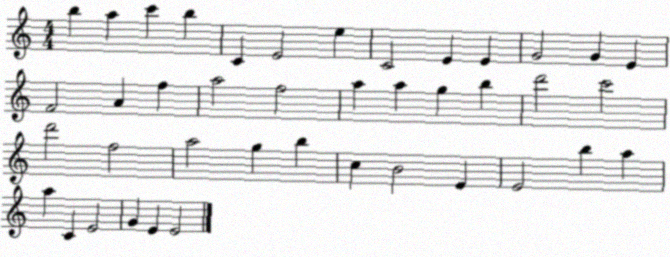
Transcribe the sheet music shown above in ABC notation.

X:1
T:
M:4/4
L:1/8
K:C
b2 a2 c'2 b2 | C2 E4 e2 | C4 E2 E2 | G4 G2 E2 |
F4 A2 f2 | a4 f4 | a2 a2 g2 b2 | d'4 c'4 |
d'4 f4 | a4 g2 b2 | c2 B4 E2 | E4 b2 a2 |
a2 C2 E4 | G2 E2 E4 |]